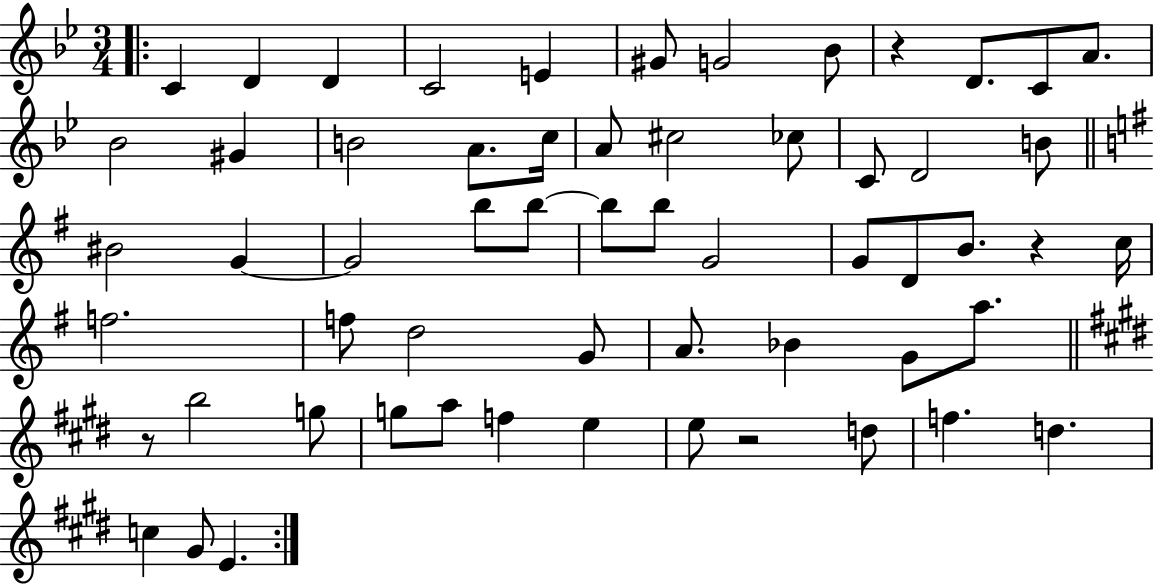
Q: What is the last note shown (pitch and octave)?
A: E4